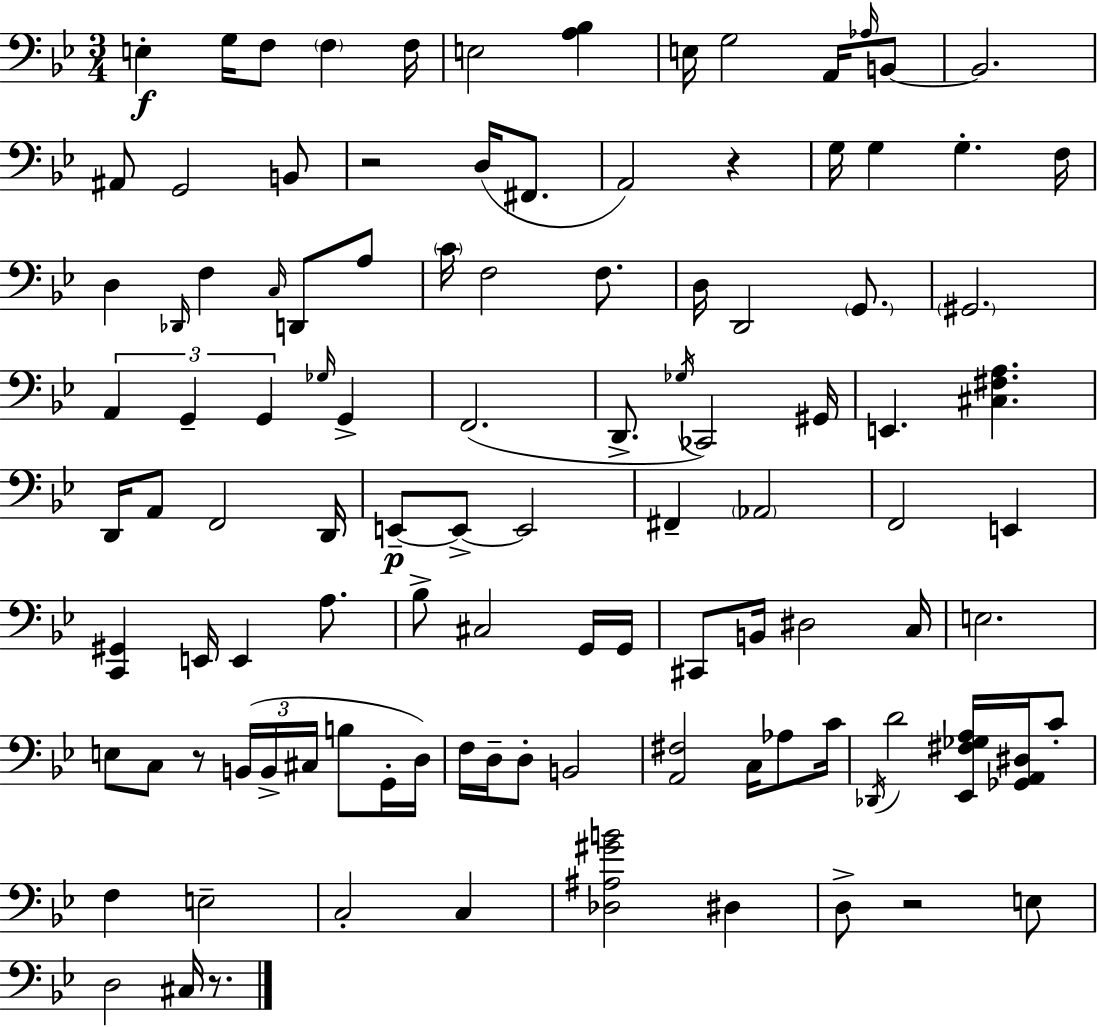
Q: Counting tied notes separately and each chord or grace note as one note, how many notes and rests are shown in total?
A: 108